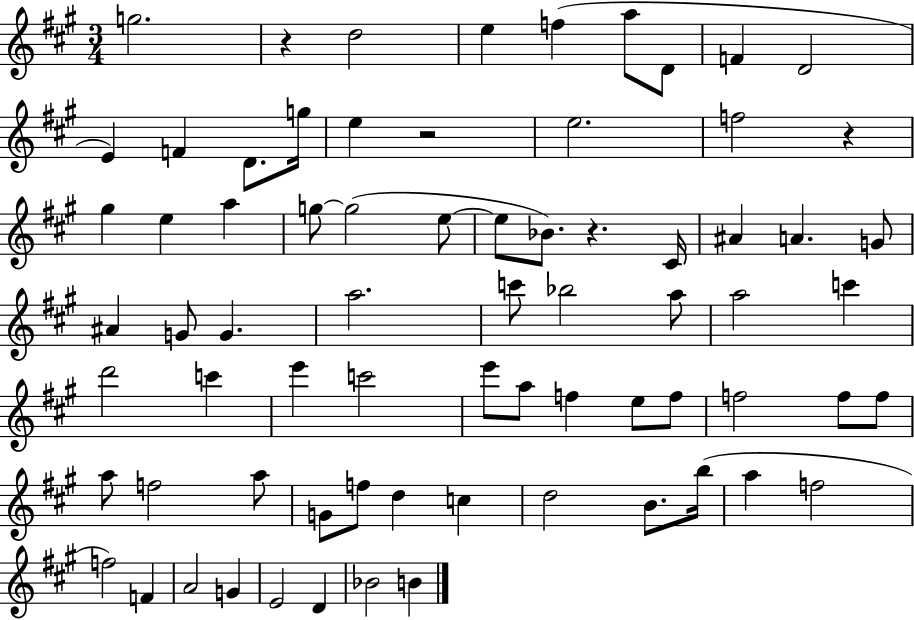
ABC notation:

X:1
T:
M:3/4
L:1/8
K:A
=g6 | z2 d4 | e2 (=f2 a D | =F2 D4 |
E2) =F2 D3/2 =g/2 | e2 z4 | e6 | =f4 z2 |
g2 e2 a2 | =g- (=g4 e- | e _B3/2) z3 C/2 | ^A2 =A3 =G |
^A2 =G =G3 | a6 | =c' _b4 a | a4 =c'2 |
d'4 =c'2 | e'2 =c'4 | e' a =f2 e =f | =f4 =f =f |
a =f4 a | =G =f d2 =c2 | d4 B3/2 (b/2 | a2 =f4 |
=f4) =F2 | A4 =G2 | E4 D2 | _B4 =B2 |]